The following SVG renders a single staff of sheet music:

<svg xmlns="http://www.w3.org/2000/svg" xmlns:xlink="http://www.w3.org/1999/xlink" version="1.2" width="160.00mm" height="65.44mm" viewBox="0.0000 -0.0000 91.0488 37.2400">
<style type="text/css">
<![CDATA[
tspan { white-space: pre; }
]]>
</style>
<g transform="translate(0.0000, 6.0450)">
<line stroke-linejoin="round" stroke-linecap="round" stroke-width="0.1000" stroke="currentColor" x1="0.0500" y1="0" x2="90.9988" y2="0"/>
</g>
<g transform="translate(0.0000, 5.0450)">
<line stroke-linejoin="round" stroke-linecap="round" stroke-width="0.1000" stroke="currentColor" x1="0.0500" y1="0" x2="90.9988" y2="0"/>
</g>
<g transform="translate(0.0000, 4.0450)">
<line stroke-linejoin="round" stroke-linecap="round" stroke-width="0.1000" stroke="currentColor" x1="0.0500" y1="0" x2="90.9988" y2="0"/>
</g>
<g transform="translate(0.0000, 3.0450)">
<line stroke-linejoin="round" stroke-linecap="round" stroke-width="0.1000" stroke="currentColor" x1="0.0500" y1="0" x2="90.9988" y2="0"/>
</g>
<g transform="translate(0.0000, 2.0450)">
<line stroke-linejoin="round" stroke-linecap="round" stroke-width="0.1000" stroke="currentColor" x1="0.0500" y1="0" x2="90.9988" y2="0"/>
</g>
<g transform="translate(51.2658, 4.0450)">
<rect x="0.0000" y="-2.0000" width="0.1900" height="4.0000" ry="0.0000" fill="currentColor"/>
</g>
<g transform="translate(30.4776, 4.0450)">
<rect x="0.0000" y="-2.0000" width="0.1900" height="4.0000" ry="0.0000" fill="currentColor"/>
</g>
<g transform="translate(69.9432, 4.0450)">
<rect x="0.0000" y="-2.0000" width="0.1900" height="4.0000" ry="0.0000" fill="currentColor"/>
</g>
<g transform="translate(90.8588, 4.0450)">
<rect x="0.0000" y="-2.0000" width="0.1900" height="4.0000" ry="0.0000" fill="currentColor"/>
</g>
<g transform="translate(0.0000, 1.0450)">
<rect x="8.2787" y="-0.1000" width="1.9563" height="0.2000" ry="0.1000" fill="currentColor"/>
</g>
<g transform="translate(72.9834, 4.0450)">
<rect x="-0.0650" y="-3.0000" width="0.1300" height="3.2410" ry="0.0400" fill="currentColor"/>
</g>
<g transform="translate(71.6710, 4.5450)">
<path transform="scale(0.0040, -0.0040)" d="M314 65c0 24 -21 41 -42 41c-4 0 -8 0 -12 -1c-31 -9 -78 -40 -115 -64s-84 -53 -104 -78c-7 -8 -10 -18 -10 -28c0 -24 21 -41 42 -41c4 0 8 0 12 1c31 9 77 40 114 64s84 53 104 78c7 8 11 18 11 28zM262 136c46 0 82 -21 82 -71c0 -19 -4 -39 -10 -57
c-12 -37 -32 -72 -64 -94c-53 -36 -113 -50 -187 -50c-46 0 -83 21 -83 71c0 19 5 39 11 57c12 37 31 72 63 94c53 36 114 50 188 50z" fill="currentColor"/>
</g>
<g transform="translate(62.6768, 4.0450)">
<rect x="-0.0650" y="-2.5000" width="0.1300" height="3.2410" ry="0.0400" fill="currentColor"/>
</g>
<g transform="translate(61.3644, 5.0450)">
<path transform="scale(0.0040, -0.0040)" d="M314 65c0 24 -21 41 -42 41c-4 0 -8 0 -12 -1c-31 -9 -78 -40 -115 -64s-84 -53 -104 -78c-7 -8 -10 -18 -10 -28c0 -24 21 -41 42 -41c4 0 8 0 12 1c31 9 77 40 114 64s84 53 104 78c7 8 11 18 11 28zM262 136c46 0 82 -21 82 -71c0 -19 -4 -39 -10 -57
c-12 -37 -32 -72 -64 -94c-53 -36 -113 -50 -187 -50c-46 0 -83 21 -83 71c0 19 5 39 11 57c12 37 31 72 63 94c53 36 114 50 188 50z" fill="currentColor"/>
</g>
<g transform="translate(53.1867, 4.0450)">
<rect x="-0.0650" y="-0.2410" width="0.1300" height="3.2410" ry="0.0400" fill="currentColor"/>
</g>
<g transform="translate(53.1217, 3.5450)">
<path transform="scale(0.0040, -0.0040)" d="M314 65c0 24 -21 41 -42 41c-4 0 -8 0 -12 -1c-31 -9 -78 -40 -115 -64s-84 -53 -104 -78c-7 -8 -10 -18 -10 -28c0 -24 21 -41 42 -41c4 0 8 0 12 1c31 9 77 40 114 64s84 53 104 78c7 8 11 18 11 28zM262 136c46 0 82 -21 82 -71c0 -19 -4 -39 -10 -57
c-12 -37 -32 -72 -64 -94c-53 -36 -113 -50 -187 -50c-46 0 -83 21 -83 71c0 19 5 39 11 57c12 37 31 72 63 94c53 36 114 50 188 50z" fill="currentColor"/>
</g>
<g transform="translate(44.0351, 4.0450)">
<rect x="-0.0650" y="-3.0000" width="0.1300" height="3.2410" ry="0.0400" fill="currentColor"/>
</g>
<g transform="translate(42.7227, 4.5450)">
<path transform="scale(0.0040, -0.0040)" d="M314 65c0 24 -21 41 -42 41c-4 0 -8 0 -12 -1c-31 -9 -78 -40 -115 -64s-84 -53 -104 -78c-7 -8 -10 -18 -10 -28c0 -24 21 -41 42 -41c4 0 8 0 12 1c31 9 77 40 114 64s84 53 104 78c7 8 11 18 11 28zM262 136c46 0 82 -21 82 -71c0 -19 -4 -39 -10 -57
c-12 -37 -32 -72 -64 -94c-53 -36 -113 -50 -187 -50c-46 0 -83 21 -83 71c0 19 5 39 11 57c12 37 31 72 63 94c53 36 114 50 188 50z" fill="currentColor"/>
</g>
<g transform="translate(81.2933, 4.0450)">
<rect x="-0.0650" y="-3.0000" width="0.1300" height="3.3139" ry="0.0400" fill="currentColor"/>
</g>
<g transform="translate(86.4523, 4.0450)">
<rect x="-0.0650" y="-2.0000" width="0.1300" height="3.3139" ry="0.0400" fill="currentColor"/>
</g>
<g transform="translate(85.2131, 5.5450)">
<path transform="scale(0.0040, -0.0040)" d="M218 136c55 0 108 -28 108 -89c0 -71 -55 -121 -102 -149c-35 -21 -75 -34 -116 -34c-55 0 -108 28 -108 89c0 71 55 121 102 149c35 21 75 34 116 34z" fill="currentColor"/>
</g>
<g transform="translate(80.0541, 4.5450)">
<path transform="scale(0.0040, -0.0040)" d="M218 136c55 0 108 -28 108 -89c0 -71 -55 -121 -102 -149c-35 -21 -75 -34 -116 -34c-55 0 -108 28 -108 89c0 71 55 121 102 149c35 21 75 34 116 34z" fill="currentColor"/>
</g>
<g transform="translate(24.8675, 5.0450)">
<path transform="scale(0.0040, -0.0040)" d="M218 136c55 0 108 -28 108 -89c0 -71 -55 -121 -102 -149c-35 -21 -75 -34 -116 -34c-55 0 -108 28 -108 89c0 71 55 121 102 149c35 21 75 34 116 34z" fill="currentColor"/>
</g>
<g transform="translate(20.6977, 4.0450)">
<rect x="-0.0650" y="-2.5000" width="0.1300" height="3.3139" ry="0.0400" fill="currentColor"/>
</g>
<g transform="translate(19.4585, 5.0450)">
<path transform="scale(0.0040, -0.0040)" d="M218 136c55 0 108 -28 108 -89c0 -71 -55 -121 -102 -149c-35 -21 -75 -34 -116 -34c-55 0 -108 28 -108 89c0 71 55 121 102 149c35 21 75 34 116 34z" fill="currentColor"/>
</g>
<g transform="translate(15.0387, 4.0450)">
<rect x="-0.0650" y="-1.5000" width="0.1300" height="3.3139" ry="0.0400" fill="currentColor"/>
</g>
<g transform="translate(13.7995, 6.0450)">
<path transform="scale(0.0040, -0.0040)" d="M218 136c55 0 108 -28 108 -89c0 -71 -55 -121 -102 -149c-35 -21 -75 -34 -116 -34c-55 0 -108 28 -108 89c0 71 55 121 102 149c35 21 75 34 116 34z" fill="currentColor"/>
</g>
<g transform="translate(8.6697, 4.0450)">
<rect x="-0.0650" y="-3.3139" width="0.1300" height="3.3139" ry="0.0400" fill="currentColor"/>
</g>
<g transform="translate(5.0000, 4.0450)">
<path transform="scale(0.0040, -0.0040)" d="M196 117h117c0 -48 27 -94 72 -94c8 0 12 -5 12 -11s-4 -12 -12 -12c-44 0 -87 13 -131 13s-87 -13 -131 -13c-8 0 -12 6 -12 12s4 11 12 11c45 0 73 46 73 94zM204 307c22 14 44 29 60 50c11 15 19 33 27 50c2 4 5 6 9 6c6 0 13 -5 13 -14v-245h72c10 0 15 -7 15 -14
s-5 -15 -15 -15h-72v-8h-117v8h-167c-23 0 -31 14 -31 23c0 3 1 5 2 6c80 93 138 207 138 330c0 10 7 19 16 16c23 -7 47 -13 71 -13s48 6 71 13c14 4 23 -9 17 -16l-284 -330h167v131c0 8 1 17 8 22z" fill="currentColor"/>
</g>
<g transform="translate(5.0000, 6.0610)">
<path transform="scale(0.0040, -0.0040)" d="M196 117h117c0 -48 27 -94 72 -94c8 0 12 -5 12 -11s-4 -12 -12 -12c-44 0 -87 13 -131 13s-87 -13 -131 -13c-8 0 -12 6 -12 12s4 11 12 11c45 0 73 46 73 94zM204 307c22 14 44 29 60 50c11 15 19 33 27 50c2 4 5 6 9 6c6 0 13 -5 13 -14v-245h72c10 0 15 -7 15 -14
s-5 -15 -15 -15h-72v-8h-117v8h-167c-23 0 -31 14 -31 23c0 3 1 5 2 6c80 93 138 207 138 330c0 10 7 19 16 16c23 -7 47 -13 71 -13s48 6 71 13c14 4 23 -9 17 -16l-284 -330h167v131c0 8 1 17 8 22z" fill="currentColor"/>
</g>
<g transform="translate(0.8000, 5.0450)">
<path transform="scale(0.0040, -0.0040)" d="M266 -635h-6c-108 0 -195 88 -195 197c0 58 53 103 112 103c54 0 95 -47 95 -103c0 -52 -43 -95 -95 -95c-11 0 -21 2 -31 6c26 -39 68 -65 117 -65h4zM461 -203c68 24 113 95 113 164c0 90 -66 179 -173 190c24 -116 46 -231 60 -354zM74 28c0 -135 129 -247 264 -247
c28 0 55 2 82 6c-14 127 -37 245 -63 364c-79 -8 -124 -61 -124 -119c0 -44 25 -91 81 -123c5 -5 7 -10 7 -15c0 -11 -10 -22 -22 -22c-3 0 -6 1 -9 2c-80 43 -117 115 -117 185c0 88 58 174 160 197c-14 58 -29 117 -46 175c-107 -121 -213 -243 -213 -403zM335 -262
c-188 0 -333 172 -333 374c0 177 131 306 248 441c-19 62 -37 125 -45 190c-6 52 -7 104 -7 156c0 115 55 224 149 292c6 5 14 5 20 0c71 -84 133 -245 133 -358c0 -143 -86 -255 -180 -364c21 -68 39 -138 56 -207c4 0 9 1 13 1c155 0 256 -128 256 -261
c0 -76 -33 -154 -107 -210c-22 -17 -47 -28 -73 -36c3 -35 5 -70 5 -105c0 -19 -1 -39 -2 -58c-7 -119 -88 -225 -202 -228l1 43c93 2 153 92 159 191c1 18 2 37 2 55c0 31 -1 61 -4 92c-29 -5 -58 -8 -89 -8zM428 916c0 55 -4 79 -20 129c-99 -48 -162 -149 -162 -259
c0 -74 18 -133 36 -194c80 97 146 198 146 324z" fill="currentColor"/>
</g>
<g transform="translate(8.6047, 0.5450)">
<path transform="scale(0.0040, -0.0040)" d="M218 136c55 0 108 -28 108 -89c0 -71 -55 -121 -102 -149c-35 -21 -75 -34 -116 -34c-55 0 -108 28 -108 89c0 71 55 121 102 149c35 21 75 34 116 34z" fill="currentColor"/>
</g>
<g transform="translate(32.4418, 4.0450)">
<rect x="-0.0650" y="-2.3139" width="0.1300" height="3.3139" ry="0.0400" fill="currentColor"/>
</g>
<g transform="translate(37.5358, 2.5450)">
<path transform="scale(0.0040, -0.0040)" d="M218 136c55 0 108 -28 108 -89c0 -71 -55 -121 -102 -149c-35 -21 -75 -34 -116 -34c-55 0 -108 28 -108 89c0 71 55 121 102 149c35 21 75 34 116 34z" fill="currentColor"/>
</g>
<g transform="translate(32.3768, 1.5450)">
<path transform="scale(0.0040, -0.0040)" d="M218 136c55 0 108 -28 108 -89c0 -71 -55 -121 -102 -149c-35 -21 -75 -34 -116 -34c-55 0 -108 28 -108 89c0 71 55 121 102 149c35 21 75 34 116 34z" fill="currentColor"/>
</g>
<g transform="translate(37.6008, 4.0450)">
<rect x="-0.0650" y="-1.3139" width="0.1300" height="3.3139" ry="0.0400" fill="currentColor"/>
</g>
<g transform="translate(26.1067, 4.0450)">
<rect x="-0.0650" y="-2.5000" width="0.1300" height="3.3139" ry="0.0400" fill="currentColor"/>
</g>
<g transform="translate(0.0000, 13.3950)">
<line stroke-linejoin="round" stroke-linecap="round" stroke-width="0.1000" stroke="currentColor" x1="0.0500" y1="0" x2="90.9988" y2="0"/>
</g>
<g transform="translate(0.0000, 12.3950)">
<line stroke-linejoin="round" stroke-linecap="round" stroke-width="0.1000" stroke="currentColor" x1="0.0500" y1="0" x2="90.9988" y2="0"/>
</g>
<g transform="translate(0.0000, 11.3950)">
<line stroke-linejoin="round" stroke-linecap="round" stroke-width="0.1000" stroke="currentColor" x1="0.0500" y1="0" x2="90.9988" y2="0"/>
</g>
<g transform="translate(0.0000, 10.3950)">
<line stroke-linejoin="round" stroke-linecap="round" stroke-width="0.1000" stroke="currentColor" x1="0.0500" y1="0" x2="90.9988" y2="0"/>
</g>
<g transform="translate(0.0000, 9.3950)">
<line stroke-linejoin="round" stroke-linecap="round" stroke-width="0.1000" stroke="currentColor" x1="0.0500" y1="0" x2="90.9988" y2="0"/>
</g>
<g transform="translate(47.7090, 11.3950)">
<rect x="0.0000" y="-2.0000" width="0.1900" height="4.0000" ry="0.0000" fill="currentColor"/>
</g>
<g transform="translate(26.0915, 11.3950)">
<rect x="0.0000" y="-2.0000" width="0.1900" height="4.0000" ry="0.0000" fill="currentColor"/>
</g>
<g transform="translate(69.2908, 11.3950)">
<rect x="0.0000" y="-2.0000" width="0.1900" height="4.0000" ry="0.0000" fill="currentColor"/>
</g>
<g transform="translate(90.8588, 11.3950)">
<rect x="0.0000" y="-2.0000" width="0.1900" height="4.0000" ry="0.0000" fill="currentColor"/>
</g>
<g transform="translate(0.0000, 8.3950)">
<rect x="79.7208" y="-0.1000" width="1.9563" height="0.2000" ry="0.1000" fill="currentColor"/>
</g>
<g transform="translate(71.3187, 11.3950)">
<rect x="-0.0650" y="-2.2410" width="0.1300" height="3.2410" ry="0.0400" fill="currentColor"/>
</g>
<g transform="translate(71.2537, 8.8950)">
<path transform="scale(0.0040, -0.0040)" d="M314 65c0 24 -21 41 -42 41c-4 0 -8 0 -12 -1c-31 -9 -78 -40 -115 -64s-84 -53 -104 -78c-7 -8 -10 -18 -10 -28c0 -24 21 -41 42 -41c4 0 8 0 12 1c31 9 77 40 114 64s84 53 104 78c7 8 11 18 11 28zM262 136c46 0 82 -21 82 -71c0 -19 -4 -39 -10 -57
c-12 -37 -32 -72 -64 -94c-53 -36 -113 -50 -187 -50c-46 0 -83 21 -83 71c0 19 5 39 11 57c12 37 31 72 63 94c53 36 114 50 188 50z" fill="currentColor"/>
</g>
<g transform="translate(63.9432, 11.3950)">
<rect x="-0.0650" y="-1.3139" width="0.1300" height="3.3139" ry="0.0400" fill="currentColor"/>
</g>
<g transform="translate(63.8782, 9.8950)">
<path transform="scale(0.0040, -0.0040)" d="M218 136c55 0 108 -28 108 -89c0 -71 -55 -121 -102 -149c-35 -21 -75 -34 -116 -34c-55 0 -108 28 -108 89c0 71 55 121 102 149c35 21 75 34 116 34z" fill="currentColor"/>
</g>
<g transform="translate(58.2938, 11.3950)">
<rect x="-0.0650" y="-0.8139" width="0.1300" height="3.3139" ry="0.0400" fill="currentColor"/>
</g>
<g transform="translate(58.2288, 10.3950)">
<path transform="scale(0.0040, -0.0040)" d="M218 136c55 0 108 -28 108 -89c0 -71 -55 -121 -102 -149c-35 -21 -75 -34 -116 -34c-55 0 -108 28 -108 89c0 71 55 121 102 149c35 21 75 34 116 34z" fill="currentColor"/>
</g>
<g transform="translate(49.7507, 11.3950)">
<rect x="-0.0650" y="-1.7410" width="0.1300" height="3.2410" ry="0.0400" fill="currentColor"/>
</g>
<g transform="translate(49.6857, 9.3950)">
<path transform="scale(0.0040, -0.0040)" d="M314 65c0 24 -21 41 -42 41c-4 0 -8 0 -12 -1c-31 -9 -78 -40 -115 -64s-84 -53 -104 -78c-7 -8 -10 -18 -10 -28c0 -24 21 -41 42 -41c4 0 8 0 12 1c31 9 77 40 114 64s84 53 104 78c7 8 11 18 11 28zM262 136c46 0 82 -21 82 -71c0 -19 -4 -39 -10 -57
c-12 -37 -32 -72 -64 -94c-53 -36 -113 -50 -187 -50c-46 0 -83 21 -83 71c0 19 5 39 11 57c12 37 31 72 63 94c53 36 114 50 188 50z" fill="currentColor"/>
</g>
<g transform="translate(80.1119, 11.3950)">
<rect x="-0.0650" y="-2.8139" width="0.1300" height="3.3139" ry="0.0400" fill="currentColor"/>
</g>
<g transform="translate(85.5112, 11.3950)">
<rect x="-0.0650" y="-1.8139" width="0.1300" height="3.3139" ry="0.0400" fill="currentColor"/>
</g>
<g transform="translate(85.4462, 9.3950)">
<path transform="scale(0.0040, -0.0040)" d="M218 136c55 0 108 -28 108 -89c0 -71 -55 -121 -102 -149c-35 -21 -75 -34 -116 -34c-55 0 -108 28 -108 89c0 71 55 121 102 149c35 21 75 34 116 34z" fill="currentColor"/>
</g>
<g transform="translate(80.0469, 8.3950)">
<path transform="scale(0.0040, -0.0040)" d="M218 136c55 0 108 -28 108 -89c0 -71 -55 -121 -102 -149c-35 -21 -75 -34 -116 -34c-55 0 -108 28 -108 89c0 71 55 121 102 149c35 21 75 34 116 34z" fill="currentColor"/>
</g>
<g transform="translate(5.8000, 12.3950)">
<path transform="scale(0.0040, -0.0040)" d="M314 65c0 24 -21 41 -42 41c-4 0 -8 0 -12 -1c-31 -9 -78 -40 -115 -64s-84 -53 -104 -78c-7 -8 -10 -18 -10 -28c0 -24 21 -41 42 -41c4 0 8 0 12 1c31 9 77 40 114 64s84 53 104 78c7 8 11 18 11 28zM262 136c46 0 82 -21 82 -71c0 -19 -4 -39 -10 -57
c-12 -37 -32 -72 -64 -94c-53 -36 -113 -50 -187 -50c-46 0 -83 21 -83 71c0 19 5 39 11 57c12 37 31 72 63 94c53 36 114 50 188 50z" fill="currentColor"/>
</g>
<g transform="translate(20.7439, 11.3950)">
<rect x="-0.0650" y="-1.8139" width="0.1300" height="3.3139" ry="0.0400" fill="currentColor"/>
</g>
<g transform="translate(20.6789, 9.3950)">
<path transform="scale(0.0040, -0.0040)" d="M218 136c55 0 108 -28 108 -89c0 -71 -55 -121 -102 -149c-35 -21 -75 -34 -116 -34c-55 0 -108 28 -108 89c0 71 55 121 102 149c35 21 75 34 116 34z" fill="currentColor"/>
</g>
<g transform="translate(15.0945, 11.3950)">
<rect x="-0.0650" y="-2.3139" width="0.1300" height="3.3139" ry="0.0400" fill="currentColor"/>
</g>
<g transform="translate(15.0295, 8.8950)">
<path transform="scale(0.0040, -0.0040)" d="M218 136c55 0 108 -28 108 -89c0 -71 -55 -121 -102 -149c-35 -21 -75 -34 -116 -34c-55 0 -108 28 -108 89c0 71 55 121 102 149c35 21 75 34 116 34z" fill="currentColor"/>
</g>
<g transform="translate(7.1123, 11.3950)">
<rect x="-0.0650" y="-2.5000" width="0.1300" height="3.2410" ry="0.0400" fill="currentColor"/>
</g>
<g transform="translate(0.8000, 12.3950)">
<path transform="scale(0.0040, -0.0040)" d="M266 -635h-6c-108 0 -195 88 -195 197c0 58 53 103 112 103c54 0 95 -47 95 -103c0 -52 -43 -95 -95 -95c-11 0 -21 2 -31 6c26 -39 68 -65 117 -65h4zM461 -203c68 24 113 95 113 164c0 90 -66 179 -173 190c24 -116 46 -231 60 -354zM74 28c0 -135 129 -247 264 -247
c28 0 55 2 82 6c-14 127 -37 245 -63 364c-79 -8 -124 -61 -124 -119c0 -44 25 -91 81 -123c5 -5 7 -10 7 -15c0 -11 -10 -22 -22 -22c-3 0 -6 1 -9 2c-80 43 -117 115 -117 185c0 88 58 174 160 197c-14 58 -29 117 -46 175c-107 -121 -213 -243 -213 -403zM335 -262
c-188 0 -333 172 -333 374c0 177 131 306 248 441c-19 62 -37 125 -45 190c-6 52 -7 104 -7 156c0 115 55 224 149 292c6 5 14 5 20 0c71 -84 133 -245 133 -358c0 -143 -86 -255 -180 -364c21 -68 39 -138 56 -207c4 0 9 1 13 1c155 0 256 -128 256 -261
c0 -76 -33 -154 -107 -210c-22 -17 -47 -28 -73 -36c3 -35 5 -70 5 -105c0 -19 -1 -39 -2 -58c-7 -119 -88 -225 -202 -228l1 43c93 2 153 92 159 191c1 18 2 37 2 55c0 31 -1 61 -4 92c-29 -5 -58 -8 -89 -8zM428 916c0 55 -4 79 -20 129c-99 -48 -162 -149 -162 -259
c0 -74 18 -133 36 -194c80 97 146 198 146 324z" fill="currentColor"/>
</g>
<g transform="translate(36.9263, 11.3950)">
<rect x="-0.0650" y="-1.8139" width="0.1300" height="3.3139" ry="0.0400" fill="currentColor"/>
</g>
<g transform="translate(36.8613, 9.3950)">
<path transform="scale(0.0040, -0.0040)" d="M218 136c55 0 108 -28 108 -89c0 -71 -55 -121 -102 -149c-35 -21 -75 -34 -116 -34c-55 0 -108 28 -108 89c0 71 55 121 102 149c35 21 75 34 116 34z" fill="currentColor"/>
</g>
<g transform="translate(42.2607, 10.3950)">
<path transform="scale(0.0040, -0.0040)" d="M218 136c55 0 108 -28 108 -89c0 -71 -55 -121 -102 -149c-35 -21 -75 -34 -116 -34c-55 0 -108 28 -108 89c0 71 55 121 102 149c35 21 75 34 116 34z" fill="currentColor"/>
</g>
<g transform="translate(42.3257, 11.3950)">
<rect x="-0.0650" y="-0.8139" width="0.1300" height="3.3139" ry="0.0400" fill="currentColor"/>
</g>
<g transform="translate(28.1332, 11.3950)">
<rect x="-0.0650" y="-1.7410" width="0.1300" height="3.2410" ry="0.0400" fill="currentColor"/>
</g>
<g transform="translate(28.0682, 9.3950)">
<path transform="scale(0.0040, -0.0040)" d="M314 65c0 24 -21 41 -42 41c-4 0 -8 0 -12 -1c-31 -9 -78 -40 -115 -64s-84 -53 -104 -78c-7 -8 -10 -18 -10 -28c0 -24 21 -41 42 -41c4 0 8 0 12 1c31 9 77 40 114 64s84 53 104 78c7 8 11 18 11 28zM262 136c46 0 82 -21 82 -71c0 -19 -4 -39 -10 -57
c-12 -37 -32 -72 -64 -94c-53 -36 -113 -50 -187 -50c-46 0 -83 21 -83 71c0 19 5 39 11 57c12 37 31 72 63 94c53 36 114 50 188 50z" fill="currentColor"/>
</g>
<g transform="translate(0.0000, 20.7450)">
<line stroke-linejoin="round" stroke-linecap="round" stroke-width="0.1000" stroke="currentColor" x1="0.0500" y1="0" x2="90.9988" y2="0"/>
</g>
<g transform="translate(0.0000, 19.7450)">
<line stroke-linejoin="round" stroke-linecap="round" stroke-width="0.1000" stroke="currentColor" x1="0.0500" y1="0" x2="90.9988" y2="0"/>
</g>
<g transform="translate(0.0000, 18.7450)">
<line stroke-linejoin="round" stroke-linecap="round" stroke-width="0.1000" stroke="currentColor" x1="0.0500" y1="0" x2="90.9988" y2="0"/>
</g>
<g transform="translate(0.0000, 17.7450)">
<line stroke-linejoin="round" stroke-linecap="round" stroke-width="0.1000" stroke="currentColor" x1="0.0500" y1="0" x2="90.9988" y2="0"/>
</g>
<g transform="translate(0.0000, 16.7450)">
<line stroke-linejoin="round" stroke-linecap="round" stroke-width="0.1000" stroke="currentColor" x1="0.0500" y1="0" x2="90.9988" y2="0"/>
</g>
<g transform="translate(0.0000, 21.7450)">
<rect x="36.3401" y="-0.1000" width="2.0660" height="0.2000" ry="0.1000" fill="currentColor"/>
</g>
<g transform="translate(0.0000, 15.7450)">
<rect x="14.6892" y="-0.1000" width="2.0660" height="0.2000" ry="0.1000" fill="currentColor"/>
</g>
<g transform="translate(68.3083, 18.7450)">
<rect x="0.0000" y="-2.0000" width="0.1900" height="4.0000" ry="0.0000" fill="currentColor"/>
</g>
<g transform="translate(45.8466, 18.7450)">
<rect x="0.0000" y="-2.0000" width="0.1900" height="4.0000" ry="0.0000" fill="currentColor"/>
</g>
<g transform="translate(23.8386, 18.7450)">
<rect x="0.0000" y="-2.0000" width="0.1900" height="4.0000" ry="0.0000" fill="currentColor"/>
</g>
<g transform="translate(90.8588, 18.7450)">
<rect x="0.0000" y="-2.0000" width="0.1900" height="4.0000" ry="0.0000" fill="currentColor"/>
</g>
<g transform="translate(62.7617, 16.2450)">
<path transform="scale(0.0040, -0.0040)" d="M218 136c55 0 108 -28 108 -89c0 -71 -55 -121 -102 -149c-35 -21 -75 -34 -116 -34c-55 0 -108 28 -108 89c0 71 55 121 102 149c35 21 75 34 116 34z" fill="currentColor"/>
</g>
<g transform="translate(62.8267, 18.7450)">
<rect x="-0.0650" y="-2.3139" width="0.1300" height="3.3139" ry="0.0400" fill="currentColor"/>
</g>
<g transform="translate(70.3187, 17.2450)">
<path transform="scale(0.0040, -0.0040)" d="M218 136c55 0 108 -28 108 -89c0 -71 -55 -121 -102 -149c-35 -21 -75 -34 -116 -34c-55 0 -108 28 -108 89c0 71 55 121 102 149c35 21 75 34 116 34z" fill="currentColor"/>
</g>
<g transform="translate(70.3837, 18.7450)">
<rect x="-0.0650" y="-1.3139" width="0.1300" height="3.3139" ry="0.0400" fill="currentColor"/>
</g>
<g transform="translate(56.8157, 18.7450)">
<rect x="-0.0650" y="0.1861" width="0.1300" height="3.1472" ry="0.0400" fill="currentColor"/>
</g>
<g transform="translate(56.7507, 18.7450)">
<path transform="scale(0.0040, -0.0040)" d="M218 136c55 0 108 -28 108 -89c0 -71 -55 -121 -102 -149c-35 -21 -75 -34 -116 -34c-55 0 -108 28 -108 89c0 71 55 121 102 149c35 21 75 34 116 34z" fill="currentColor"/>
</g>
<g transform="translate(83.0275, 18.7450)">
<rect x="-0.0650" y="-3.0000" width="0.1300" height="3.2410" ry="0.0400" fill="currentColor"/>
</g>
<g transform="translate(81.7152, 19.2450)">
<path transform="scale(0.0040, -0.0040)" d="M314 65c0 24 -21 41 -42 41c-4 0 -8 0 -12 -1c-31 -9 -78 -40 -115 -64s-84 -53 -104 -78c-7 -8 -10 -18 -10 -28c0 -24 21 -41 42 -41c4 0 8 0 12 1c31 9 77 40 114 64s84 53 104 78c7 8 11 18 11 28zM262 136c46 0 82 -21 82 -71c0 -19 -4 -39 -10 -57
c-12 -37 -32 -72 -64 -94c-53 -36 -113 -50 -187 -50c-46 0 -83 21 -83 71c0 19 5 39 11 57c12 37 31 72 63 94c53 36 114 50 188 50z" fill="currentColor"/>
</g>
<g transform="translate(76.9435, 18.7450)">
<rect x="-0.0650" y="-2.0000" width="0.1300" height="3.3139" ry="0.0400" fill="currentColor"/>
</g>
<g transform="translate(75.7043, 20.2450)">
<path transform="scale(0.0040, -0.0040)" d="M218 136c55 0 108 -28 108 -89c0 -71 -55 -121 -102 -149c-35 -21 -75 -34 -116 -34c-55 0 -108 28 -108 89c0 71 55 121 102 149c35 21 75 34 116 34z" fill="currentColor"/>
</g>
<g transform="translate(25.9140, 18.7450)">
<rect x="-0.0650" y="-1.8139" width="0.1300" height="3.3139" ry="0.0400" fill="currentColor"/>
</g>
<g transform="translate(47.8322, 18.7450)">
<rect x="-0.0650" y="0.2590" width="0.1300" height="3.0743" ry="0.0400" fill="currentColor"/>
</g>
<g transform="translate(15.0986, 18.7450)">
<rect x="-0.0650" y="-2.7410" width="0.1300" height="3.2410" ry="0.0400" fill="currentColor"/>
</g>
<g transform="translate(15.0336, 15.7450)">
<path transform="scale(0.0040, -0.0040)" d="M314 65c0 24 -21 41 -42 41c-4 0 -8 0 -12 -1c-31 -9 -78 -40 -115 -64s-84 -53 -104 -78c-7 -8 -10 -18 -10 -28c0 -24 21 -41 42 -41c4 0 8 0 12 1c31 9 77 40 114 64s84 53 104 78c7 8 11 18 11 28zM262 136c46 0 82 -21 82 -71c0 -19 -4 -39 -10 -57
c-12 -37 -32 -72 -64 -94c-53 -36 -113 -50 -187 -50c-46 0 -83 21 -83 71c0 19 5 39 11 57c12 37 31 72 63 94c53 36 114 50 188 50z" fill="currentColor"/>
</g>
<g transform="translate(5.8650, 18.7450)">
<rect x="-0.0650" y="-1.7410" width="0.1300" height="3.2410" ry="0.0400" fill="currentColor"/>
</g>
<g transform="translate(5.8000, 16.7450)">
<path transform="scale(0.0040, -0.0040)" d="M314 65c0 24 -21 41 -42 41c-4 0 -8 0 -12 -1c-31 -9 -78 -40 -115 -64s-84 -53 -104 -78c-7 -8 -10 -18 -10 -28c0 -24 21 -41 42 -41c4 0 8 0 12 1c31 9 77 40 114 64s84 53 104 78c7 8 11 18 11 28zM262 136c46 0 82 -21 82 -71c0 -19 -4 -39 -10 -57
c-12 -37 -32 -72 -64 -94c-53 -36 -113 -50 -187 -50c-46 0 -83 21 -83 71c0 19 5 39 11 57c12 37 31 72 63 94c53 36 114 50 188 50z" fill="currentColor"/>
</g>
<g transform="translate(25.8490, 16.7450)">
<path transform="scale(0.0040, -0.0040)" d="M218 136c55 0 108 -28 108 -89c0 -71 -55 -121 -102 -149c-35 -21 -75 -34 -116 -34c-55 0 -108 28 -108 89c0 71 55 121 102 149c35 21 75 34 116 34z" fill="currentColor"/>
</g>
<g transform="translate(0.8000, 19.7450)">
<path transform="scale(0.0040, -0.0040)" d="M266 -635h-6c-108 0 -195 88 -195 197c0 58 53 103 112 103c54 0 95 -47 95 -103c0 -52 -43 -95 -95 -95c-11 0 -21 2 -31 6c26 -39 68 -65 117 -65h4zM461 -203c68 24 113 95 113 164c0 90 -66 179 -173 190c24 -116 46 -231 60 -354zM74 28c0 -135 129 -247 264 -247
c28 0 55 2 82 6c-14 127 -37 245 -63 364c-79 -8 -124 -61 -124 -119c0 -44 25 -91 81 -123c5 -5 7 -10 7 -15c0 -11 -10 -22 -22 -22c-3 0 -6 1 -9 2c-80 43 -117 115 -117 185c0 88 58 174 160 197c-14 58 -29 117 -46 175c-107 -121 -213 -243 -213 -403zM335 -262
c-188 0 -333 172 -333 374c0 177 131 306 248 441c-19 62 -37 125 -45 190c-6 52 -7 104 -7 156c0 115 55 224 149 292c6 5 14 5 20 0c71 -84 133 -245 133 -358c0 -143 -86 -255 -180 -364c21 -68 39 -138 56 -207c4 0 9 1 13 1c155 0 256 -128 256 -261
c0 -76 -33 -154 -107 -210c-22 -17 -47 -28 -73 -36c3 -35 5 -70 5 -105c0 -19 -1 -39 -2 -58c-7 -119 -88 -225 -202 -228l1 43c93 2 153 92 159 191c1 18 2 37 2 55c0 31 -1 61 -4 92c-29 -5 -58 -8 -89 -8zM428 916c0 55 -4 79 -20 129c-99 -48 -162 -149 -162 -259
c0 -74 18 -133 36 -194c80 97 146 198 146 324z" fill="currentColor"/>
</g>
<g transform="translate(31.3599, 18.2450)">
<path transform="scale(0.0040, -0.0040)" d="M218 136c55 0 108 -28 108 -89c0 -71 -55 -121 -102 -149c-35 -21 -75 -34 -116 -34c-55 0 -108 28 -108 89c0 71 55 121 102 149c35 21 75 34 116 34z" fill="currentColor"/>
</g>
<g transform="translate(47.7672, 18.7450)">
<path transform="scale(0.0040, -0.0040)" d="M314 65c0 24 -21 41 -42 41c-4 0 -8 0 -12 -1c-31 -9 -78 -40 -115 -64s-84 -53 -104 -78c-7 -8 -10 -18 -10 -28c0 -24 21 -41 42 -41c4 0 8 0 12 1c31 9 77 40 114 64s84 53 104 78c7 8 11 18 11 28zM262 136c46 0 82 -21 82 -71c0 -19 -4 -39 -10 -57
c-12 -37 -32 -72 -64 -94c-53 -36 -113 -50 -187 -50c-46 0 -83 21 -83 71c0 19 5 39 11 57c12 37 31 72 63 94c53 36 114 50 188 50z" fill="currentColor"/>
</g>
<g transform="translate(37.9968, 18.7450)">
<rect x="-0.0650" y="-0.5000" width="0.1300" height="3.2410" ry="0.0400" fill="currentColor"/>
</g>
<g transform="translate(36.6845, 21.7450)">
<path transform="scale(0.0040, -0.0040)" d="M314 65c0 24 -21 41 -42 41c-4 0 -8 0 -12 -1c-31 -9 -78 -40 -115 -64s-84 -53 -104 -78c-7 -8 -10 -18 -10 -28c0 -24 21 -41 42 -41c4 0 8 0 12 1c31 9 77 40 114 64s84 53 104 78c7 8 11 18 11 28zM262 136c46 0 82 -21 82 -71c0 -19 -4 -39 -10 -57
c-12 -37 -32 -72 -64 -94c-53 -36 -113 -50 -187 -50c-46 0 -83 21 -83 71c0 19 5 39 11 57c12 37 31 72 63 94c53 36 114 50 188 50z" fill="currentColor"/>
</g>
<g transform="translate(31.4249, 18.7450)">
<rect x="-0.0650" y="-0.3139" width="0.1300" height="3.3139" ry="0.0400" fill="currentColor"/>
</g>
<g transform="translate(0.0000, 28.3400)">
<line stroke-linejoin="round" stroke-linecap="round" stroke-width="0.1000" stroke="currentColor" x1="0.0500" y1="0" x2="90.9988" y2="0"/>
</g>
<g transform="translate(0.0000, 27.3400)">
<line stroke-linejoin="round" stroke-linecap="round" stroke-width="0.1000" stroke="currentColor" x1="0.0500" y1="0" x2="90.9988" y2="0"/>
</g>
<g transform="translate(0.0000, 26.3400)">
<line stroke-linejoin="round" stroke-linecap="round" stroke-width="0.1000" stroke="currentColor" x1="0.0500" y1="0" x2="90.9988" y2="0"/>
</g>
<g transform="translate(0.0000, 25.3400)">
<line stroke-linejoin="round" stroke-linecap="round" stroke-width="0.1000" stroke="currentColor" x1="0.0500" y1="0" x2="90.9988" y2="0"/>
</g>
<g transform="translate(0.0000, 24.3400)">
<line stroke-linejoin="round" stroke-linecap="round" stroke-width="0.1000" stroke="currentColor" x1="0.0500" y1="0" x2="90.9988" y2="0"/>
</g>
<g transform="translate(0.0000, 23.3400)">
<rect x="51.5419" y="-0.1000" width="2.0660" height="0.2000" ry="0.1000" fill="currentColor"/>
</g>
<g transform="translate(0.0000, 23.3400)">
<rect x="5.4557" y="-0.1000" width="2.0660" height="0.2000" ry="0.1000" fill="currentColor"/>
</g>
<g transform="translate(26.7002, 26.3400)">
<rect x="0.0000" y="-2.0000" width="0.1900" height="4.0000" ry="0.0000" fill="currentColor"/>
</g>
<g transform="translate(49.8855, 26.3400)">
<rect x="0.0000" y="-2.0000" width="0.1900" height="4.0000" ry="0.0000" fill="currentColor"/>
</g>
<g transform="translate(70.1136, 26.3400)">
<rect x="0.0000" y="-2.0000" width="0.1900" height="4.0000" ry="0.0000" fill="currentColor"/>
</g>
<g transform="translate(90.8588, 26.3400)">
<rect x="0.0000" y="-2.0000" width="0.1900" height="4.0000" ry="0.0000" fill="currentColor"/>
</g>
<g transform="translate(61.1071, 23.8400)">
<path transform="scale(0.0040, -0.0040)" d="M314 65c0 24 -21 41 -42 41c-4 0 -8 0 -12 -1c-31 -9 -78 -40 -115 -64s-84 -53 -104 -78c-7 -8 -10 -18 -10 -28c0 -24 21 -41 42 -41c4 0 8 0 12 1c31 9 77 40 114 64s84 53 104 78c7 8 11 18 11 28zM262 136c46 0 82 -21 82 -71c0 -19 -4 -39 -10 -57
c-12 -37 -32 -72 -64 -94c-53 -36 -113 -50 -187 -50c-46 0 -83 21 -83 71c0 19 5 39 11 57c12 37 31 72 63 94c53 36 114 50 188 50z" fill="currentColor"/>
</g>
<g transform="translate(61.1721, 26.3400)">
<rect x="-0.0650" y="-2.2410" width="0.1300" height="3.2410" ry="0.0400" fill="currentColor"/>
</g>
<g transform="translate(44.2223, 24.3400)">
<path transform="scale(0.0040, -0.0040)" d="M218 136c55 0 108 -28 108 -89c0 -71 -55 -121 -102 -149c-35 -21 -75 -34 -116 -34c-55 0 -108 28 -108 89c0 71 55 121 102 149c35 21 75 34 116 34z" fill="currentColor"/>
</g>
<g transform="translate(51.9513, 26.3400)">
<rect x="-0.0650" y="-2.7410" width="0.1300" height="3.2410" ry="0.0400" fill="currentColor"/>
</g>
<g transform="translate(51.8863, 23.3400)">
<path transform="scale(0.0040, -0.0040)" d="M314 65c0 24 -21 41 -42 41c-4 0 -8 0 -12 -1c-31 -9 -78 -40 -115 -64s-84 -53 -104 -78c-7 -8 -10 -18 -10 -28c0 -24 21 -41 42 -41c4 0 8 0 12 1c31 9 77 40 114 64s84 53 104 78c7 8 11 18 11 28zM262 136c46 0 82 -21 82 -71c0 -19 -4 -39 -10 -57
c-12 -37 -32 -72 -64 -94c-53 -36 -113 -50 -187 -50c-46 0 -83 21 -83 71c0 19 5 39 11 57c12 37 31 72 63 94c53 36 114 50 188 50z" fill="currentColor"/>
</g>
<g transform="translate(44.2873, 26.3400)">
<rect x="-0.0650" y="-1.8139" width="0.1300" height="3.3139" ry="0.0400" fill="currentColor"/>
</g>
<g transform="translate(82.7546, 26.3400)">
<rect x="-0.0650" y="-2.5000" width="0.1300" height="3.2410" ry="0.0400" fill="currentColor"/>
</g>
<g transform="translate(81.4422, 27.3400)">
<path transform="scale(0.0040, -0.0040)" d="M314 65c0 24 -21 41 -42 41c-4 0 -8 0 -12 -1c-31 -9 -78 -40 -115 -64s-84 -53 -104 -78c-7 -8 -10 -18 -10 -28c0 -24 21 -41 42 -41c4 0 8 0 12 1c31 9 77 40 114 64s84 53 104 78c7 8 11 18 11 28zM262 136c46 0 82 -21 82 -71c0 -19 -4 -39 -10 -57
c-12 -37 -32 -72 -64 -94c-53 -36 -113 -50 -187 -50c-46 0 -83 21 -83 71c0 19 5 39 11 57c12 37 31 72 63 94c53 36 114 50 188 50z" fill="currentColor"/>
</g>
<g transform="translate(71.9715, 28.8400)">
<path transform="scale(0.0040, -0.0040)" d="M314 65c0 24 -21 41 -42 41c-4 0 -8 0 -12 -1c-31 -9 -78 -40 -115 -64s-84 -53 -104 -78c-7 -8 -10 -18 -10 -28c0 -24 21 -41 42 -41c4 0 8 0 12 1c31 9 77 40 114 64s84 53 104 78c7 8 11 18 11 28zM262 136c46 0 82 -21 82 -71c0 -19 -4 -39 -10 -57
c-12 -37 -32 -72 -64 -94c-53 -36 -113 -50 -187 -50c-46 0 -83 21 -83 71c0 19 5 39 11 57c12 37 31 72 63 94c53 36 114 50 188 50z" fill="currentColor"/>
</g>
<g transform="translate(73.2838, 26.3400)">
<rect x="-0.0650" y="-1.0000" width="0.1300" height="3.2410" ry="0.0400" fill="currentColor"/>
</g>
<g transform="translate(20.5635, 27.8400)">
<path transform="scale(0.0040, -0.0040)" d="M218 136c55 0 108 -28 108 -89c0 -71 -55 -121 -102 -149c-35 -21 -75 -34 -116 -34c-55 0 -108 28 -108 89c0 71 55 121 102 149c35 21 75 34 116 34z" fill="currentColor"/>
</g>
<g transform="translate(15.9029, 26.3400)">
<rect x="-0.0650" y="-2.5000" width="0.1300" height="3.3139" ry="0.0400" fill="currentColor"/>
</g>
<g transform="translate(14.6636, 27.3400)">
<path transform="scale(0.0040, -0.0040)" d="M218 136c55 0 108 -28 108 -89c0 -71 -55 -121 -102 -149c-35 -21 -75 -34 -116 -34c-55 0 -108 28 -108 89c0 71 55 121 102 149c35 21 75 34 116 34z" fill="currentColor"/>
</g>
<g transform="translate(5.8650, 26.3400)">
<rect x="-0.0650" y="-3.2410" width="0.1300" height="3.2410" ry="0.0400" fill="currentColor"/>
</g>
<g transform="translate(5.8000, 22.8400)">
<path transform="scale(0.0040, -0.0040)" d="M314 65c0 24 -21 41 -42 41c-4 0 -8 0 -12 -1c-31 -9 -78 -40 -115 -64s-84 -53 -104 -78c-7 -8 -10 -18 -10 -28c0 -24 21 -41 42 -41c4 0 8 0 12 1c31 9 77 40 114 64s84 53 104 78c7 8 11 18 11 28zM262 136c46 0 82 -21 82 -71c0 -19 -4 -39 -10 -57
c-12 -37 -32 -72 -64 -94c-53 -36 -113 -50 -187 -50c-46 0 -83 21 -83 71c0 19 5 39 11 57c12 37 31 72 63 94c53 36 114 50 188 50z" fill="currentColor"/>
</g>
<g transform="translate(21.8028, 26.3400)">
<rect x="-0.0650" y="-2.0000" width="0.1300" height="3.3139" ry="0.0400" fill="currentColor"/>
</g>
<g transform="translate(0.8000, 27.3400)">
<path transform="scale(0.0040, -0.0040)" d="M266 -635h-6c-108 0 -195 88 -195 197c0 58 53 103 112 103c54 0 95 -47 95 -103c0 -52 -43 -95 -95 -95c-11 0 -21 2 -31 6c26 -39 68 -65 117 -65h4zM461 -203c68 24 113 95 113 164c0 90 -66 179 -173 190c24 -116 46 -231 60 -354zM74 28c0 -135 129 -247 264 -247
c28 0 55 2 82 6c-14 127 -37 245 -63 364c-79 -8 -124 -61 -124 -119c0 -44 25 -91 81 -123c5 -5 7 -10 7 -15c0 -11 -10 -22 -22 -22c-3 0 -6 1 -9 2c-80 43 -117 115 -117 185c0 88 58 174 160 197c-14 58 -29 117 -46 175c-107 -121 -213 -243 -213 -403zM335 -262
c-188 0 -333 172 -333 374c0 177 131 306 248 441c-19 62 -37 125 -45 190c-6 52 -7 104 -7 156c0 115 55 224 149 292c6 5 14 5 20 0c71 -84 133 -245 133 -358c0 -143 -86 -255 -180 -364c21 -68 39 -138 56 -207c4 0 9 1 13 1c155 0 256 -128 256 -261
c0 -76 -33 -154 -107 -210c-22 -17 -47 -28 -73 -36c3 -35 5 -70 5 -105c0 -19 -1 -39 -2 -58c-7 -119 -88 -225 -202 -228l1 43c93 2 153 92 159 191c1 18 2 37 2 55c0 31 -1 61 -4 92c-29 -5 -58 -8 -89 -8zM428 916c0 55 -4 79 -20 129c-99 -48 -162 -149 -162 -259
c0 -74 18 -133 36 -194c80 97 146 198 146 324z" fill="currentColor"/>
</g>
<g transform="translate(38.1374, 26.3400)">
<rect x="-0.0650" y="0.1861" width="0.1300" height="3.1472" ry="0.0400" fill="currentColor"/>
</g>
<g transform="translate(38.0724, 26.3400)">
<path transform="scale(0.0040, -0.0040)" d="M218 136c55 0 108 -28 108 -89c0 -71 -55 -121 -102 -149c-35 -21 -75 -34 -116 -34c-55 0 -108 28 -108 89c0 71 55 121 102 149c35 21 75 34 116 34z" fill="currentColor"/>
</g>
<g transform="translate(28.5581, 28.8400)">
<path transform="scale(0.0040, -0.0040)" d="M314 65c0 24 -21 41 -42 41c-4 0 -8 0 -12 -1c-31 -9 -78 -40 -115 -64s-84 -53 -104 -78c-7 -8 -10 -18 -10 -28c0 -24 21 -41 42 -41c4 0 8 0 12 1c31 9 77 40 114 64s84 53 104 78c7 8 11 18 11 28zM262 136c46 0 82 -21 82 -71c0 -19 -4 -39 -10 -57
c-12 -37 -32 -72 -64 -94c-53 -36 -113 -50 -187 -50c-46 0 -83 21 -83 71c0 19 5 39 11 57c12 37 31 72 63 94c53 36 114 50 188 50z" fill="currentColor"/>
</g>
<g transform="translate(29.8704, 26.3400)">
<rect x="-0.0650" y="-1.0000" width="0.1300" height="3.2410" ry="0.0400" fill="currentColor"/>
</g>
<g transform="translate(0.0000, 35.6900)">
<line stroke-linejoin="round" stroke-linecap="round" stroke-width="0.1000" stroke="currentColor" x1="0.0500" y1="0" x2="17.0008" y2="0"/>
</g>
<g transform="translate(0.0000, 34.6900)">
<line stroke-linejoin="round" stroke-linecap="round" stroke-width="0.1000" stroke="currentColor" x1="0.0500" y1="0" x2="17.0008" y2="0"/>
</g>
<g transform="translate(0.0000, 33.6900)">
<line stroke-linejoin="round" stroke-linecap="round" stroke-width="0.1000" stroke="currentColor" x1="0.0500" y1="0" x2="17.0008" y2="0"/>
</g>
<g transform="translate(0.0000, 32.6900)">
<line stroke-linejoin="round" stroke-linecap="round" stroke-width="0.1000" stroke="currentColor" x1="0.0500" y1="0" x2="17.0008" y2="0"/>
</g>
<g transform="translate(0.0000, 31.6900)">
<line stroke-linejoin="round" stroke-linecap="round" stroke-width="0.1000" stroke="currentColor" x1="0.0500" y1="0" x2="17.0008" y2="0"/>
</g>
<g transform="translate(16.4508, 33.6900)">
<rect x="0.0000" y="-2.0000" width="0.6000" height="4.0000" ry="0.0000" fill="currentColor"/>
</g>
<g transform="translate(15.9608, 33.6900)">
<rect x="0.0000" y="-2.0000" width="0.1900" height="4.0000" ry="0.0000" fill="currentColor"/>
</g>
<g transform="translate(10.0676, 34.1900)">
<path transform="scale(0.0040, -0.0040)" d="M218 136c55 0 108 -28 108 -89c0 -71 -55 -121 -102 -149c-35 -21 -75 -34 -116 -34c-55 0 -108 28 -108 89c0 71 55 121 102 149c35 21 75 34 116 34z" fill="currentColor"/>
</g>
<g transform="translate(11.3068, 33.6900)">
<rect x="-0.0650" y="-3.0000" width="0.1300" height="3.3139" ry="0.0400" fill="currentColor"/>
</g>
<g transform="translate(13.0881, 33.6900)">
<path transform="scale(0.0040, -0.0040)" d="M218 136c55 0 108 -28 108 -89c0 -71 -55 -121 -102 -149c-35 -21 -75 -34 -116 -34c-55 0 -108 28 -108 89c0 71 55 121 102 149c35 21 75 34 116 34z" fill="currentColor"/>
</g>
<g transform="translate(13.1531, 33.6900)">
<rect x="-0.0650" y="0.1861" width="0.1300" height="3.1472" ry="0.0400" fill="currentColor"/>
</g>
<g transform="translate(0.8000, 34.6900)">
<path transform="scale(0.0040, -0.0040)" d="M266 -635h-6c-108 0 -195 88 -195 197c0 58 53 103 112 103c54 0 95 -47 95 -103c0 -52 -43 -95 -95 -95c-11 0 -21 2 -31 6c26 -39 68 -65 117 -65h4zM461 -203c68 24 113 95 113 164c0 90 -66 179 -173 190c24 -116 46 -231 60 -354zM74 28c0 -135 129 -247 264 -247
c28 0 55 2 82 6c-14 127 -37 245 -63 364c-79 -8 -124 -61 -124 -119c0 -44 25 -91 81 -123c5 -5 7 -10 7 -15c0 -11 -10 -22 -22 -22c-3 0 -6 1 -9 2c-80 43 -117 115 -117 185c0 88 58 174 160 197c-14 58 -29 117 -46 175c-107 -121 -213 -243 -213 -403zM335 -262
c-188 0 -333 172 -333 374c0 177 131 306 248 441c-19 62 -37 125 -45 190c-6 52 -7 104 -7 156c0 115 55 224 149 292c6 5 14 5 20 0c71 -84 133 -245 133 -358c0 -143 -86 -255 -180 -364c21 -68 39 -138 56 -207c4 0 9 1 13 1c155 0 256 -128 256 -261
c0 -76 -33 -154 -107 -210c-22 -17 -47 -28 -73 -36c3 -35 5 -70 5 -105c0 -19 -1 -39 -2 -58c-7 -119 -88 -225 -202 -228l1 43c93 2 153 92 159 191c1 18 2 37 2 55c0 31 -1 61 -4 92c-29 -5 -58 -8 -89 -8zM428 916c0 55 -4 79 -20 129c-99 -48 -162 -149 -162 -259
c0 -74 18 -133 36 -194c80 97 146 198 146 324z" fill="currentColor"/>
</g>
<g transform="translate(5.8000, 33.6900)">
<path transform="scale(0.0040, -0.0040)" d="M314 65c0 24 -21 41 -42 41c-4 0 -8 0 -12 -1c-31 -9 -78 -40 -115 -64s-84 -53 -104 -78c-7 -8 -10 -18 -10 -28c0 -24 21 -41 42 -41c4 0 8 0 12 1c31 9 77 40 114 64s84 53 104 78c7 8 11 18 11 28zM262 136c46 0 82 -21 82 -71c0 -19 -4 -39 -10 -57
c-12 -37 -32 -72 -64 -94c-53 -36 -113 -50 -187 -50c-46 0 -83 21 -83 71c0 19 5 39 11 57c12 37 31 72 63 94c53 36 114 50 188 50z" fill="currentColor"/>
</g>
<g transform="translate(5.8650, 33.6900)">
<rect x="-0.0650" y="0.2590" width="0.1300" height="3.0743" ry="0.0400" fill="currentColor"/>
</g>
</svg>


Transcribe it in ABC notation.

X:1
T:
M:4/4
L:1/8
K:C
b2 E2 G2 G2 | g2 e2 A4 | c4 G4 | A4 A2 F2 |
G4 g2 f2 | f4 f2 d2 | f4 d2 e2 | g4 a2 f2 |
f4 a4 | f2 c2 C4 | B4 B2 g2 | e2 F2 A4 |
b4 G2 F2 | D4 B2 f2 | a4 g4 | D4 G4 |
B4 A2 B2 |]